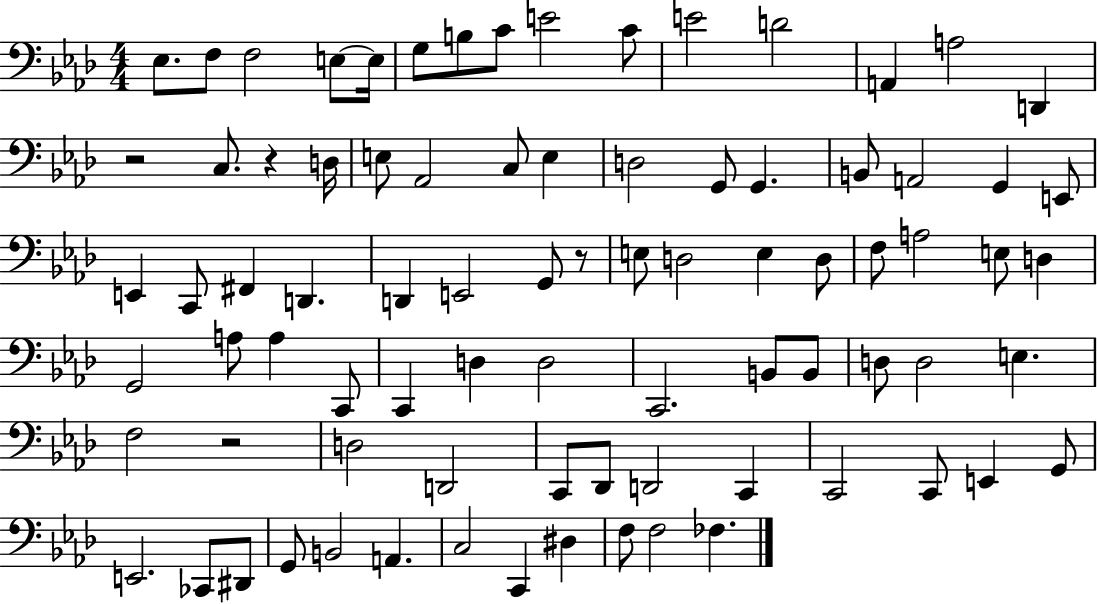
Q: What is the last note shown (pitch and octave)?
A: Fb3